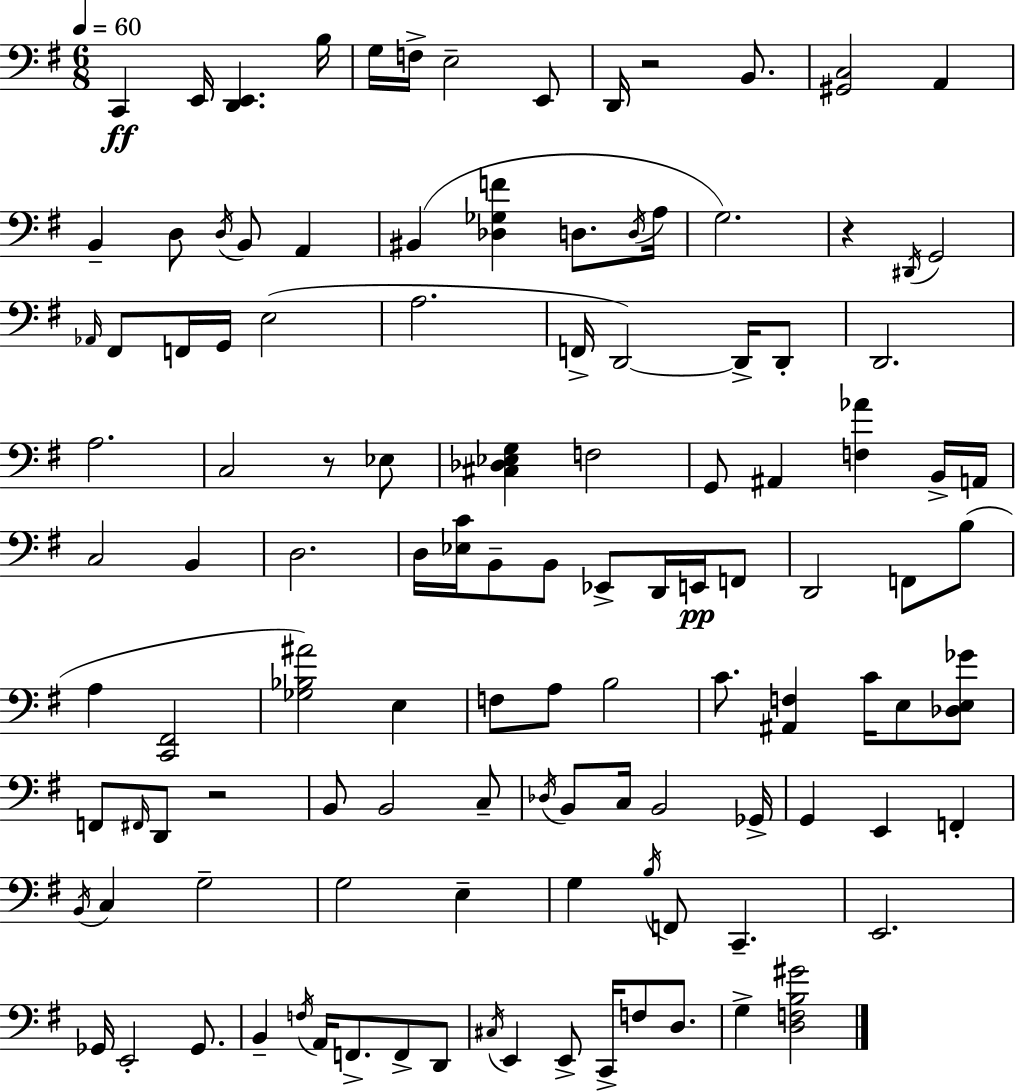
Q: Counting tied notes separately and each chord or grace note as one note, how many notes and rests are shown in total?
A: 117